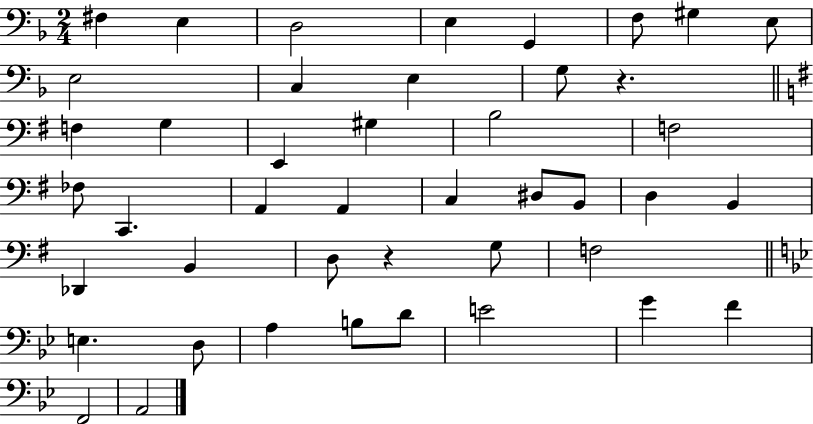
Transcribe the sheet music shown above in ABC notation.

X:1
T:
M:2/4
L:1/8
K:F clef=bass
^F,2 E,2 | D,4 | E,2 G,,2 | F, ^G,2 E, |
E,4 | C,2 E,2 | G, z3 ||
K:G clef=bass
=F,2 G,2 | E,,2 ^G,2 | B,4 | =F,4 |
_F, C,,3 | A,,2 A,,2 | C,2 ^D, B,, | D,2 B,,2 |
_D,,2 B,,2 | D, z2 G, | =F,4 ||
K:Bb clef=bass
=E,3 D, | A,2 =B, D | =E4 | G2 F2 |
F,,4 | A,,4 |]